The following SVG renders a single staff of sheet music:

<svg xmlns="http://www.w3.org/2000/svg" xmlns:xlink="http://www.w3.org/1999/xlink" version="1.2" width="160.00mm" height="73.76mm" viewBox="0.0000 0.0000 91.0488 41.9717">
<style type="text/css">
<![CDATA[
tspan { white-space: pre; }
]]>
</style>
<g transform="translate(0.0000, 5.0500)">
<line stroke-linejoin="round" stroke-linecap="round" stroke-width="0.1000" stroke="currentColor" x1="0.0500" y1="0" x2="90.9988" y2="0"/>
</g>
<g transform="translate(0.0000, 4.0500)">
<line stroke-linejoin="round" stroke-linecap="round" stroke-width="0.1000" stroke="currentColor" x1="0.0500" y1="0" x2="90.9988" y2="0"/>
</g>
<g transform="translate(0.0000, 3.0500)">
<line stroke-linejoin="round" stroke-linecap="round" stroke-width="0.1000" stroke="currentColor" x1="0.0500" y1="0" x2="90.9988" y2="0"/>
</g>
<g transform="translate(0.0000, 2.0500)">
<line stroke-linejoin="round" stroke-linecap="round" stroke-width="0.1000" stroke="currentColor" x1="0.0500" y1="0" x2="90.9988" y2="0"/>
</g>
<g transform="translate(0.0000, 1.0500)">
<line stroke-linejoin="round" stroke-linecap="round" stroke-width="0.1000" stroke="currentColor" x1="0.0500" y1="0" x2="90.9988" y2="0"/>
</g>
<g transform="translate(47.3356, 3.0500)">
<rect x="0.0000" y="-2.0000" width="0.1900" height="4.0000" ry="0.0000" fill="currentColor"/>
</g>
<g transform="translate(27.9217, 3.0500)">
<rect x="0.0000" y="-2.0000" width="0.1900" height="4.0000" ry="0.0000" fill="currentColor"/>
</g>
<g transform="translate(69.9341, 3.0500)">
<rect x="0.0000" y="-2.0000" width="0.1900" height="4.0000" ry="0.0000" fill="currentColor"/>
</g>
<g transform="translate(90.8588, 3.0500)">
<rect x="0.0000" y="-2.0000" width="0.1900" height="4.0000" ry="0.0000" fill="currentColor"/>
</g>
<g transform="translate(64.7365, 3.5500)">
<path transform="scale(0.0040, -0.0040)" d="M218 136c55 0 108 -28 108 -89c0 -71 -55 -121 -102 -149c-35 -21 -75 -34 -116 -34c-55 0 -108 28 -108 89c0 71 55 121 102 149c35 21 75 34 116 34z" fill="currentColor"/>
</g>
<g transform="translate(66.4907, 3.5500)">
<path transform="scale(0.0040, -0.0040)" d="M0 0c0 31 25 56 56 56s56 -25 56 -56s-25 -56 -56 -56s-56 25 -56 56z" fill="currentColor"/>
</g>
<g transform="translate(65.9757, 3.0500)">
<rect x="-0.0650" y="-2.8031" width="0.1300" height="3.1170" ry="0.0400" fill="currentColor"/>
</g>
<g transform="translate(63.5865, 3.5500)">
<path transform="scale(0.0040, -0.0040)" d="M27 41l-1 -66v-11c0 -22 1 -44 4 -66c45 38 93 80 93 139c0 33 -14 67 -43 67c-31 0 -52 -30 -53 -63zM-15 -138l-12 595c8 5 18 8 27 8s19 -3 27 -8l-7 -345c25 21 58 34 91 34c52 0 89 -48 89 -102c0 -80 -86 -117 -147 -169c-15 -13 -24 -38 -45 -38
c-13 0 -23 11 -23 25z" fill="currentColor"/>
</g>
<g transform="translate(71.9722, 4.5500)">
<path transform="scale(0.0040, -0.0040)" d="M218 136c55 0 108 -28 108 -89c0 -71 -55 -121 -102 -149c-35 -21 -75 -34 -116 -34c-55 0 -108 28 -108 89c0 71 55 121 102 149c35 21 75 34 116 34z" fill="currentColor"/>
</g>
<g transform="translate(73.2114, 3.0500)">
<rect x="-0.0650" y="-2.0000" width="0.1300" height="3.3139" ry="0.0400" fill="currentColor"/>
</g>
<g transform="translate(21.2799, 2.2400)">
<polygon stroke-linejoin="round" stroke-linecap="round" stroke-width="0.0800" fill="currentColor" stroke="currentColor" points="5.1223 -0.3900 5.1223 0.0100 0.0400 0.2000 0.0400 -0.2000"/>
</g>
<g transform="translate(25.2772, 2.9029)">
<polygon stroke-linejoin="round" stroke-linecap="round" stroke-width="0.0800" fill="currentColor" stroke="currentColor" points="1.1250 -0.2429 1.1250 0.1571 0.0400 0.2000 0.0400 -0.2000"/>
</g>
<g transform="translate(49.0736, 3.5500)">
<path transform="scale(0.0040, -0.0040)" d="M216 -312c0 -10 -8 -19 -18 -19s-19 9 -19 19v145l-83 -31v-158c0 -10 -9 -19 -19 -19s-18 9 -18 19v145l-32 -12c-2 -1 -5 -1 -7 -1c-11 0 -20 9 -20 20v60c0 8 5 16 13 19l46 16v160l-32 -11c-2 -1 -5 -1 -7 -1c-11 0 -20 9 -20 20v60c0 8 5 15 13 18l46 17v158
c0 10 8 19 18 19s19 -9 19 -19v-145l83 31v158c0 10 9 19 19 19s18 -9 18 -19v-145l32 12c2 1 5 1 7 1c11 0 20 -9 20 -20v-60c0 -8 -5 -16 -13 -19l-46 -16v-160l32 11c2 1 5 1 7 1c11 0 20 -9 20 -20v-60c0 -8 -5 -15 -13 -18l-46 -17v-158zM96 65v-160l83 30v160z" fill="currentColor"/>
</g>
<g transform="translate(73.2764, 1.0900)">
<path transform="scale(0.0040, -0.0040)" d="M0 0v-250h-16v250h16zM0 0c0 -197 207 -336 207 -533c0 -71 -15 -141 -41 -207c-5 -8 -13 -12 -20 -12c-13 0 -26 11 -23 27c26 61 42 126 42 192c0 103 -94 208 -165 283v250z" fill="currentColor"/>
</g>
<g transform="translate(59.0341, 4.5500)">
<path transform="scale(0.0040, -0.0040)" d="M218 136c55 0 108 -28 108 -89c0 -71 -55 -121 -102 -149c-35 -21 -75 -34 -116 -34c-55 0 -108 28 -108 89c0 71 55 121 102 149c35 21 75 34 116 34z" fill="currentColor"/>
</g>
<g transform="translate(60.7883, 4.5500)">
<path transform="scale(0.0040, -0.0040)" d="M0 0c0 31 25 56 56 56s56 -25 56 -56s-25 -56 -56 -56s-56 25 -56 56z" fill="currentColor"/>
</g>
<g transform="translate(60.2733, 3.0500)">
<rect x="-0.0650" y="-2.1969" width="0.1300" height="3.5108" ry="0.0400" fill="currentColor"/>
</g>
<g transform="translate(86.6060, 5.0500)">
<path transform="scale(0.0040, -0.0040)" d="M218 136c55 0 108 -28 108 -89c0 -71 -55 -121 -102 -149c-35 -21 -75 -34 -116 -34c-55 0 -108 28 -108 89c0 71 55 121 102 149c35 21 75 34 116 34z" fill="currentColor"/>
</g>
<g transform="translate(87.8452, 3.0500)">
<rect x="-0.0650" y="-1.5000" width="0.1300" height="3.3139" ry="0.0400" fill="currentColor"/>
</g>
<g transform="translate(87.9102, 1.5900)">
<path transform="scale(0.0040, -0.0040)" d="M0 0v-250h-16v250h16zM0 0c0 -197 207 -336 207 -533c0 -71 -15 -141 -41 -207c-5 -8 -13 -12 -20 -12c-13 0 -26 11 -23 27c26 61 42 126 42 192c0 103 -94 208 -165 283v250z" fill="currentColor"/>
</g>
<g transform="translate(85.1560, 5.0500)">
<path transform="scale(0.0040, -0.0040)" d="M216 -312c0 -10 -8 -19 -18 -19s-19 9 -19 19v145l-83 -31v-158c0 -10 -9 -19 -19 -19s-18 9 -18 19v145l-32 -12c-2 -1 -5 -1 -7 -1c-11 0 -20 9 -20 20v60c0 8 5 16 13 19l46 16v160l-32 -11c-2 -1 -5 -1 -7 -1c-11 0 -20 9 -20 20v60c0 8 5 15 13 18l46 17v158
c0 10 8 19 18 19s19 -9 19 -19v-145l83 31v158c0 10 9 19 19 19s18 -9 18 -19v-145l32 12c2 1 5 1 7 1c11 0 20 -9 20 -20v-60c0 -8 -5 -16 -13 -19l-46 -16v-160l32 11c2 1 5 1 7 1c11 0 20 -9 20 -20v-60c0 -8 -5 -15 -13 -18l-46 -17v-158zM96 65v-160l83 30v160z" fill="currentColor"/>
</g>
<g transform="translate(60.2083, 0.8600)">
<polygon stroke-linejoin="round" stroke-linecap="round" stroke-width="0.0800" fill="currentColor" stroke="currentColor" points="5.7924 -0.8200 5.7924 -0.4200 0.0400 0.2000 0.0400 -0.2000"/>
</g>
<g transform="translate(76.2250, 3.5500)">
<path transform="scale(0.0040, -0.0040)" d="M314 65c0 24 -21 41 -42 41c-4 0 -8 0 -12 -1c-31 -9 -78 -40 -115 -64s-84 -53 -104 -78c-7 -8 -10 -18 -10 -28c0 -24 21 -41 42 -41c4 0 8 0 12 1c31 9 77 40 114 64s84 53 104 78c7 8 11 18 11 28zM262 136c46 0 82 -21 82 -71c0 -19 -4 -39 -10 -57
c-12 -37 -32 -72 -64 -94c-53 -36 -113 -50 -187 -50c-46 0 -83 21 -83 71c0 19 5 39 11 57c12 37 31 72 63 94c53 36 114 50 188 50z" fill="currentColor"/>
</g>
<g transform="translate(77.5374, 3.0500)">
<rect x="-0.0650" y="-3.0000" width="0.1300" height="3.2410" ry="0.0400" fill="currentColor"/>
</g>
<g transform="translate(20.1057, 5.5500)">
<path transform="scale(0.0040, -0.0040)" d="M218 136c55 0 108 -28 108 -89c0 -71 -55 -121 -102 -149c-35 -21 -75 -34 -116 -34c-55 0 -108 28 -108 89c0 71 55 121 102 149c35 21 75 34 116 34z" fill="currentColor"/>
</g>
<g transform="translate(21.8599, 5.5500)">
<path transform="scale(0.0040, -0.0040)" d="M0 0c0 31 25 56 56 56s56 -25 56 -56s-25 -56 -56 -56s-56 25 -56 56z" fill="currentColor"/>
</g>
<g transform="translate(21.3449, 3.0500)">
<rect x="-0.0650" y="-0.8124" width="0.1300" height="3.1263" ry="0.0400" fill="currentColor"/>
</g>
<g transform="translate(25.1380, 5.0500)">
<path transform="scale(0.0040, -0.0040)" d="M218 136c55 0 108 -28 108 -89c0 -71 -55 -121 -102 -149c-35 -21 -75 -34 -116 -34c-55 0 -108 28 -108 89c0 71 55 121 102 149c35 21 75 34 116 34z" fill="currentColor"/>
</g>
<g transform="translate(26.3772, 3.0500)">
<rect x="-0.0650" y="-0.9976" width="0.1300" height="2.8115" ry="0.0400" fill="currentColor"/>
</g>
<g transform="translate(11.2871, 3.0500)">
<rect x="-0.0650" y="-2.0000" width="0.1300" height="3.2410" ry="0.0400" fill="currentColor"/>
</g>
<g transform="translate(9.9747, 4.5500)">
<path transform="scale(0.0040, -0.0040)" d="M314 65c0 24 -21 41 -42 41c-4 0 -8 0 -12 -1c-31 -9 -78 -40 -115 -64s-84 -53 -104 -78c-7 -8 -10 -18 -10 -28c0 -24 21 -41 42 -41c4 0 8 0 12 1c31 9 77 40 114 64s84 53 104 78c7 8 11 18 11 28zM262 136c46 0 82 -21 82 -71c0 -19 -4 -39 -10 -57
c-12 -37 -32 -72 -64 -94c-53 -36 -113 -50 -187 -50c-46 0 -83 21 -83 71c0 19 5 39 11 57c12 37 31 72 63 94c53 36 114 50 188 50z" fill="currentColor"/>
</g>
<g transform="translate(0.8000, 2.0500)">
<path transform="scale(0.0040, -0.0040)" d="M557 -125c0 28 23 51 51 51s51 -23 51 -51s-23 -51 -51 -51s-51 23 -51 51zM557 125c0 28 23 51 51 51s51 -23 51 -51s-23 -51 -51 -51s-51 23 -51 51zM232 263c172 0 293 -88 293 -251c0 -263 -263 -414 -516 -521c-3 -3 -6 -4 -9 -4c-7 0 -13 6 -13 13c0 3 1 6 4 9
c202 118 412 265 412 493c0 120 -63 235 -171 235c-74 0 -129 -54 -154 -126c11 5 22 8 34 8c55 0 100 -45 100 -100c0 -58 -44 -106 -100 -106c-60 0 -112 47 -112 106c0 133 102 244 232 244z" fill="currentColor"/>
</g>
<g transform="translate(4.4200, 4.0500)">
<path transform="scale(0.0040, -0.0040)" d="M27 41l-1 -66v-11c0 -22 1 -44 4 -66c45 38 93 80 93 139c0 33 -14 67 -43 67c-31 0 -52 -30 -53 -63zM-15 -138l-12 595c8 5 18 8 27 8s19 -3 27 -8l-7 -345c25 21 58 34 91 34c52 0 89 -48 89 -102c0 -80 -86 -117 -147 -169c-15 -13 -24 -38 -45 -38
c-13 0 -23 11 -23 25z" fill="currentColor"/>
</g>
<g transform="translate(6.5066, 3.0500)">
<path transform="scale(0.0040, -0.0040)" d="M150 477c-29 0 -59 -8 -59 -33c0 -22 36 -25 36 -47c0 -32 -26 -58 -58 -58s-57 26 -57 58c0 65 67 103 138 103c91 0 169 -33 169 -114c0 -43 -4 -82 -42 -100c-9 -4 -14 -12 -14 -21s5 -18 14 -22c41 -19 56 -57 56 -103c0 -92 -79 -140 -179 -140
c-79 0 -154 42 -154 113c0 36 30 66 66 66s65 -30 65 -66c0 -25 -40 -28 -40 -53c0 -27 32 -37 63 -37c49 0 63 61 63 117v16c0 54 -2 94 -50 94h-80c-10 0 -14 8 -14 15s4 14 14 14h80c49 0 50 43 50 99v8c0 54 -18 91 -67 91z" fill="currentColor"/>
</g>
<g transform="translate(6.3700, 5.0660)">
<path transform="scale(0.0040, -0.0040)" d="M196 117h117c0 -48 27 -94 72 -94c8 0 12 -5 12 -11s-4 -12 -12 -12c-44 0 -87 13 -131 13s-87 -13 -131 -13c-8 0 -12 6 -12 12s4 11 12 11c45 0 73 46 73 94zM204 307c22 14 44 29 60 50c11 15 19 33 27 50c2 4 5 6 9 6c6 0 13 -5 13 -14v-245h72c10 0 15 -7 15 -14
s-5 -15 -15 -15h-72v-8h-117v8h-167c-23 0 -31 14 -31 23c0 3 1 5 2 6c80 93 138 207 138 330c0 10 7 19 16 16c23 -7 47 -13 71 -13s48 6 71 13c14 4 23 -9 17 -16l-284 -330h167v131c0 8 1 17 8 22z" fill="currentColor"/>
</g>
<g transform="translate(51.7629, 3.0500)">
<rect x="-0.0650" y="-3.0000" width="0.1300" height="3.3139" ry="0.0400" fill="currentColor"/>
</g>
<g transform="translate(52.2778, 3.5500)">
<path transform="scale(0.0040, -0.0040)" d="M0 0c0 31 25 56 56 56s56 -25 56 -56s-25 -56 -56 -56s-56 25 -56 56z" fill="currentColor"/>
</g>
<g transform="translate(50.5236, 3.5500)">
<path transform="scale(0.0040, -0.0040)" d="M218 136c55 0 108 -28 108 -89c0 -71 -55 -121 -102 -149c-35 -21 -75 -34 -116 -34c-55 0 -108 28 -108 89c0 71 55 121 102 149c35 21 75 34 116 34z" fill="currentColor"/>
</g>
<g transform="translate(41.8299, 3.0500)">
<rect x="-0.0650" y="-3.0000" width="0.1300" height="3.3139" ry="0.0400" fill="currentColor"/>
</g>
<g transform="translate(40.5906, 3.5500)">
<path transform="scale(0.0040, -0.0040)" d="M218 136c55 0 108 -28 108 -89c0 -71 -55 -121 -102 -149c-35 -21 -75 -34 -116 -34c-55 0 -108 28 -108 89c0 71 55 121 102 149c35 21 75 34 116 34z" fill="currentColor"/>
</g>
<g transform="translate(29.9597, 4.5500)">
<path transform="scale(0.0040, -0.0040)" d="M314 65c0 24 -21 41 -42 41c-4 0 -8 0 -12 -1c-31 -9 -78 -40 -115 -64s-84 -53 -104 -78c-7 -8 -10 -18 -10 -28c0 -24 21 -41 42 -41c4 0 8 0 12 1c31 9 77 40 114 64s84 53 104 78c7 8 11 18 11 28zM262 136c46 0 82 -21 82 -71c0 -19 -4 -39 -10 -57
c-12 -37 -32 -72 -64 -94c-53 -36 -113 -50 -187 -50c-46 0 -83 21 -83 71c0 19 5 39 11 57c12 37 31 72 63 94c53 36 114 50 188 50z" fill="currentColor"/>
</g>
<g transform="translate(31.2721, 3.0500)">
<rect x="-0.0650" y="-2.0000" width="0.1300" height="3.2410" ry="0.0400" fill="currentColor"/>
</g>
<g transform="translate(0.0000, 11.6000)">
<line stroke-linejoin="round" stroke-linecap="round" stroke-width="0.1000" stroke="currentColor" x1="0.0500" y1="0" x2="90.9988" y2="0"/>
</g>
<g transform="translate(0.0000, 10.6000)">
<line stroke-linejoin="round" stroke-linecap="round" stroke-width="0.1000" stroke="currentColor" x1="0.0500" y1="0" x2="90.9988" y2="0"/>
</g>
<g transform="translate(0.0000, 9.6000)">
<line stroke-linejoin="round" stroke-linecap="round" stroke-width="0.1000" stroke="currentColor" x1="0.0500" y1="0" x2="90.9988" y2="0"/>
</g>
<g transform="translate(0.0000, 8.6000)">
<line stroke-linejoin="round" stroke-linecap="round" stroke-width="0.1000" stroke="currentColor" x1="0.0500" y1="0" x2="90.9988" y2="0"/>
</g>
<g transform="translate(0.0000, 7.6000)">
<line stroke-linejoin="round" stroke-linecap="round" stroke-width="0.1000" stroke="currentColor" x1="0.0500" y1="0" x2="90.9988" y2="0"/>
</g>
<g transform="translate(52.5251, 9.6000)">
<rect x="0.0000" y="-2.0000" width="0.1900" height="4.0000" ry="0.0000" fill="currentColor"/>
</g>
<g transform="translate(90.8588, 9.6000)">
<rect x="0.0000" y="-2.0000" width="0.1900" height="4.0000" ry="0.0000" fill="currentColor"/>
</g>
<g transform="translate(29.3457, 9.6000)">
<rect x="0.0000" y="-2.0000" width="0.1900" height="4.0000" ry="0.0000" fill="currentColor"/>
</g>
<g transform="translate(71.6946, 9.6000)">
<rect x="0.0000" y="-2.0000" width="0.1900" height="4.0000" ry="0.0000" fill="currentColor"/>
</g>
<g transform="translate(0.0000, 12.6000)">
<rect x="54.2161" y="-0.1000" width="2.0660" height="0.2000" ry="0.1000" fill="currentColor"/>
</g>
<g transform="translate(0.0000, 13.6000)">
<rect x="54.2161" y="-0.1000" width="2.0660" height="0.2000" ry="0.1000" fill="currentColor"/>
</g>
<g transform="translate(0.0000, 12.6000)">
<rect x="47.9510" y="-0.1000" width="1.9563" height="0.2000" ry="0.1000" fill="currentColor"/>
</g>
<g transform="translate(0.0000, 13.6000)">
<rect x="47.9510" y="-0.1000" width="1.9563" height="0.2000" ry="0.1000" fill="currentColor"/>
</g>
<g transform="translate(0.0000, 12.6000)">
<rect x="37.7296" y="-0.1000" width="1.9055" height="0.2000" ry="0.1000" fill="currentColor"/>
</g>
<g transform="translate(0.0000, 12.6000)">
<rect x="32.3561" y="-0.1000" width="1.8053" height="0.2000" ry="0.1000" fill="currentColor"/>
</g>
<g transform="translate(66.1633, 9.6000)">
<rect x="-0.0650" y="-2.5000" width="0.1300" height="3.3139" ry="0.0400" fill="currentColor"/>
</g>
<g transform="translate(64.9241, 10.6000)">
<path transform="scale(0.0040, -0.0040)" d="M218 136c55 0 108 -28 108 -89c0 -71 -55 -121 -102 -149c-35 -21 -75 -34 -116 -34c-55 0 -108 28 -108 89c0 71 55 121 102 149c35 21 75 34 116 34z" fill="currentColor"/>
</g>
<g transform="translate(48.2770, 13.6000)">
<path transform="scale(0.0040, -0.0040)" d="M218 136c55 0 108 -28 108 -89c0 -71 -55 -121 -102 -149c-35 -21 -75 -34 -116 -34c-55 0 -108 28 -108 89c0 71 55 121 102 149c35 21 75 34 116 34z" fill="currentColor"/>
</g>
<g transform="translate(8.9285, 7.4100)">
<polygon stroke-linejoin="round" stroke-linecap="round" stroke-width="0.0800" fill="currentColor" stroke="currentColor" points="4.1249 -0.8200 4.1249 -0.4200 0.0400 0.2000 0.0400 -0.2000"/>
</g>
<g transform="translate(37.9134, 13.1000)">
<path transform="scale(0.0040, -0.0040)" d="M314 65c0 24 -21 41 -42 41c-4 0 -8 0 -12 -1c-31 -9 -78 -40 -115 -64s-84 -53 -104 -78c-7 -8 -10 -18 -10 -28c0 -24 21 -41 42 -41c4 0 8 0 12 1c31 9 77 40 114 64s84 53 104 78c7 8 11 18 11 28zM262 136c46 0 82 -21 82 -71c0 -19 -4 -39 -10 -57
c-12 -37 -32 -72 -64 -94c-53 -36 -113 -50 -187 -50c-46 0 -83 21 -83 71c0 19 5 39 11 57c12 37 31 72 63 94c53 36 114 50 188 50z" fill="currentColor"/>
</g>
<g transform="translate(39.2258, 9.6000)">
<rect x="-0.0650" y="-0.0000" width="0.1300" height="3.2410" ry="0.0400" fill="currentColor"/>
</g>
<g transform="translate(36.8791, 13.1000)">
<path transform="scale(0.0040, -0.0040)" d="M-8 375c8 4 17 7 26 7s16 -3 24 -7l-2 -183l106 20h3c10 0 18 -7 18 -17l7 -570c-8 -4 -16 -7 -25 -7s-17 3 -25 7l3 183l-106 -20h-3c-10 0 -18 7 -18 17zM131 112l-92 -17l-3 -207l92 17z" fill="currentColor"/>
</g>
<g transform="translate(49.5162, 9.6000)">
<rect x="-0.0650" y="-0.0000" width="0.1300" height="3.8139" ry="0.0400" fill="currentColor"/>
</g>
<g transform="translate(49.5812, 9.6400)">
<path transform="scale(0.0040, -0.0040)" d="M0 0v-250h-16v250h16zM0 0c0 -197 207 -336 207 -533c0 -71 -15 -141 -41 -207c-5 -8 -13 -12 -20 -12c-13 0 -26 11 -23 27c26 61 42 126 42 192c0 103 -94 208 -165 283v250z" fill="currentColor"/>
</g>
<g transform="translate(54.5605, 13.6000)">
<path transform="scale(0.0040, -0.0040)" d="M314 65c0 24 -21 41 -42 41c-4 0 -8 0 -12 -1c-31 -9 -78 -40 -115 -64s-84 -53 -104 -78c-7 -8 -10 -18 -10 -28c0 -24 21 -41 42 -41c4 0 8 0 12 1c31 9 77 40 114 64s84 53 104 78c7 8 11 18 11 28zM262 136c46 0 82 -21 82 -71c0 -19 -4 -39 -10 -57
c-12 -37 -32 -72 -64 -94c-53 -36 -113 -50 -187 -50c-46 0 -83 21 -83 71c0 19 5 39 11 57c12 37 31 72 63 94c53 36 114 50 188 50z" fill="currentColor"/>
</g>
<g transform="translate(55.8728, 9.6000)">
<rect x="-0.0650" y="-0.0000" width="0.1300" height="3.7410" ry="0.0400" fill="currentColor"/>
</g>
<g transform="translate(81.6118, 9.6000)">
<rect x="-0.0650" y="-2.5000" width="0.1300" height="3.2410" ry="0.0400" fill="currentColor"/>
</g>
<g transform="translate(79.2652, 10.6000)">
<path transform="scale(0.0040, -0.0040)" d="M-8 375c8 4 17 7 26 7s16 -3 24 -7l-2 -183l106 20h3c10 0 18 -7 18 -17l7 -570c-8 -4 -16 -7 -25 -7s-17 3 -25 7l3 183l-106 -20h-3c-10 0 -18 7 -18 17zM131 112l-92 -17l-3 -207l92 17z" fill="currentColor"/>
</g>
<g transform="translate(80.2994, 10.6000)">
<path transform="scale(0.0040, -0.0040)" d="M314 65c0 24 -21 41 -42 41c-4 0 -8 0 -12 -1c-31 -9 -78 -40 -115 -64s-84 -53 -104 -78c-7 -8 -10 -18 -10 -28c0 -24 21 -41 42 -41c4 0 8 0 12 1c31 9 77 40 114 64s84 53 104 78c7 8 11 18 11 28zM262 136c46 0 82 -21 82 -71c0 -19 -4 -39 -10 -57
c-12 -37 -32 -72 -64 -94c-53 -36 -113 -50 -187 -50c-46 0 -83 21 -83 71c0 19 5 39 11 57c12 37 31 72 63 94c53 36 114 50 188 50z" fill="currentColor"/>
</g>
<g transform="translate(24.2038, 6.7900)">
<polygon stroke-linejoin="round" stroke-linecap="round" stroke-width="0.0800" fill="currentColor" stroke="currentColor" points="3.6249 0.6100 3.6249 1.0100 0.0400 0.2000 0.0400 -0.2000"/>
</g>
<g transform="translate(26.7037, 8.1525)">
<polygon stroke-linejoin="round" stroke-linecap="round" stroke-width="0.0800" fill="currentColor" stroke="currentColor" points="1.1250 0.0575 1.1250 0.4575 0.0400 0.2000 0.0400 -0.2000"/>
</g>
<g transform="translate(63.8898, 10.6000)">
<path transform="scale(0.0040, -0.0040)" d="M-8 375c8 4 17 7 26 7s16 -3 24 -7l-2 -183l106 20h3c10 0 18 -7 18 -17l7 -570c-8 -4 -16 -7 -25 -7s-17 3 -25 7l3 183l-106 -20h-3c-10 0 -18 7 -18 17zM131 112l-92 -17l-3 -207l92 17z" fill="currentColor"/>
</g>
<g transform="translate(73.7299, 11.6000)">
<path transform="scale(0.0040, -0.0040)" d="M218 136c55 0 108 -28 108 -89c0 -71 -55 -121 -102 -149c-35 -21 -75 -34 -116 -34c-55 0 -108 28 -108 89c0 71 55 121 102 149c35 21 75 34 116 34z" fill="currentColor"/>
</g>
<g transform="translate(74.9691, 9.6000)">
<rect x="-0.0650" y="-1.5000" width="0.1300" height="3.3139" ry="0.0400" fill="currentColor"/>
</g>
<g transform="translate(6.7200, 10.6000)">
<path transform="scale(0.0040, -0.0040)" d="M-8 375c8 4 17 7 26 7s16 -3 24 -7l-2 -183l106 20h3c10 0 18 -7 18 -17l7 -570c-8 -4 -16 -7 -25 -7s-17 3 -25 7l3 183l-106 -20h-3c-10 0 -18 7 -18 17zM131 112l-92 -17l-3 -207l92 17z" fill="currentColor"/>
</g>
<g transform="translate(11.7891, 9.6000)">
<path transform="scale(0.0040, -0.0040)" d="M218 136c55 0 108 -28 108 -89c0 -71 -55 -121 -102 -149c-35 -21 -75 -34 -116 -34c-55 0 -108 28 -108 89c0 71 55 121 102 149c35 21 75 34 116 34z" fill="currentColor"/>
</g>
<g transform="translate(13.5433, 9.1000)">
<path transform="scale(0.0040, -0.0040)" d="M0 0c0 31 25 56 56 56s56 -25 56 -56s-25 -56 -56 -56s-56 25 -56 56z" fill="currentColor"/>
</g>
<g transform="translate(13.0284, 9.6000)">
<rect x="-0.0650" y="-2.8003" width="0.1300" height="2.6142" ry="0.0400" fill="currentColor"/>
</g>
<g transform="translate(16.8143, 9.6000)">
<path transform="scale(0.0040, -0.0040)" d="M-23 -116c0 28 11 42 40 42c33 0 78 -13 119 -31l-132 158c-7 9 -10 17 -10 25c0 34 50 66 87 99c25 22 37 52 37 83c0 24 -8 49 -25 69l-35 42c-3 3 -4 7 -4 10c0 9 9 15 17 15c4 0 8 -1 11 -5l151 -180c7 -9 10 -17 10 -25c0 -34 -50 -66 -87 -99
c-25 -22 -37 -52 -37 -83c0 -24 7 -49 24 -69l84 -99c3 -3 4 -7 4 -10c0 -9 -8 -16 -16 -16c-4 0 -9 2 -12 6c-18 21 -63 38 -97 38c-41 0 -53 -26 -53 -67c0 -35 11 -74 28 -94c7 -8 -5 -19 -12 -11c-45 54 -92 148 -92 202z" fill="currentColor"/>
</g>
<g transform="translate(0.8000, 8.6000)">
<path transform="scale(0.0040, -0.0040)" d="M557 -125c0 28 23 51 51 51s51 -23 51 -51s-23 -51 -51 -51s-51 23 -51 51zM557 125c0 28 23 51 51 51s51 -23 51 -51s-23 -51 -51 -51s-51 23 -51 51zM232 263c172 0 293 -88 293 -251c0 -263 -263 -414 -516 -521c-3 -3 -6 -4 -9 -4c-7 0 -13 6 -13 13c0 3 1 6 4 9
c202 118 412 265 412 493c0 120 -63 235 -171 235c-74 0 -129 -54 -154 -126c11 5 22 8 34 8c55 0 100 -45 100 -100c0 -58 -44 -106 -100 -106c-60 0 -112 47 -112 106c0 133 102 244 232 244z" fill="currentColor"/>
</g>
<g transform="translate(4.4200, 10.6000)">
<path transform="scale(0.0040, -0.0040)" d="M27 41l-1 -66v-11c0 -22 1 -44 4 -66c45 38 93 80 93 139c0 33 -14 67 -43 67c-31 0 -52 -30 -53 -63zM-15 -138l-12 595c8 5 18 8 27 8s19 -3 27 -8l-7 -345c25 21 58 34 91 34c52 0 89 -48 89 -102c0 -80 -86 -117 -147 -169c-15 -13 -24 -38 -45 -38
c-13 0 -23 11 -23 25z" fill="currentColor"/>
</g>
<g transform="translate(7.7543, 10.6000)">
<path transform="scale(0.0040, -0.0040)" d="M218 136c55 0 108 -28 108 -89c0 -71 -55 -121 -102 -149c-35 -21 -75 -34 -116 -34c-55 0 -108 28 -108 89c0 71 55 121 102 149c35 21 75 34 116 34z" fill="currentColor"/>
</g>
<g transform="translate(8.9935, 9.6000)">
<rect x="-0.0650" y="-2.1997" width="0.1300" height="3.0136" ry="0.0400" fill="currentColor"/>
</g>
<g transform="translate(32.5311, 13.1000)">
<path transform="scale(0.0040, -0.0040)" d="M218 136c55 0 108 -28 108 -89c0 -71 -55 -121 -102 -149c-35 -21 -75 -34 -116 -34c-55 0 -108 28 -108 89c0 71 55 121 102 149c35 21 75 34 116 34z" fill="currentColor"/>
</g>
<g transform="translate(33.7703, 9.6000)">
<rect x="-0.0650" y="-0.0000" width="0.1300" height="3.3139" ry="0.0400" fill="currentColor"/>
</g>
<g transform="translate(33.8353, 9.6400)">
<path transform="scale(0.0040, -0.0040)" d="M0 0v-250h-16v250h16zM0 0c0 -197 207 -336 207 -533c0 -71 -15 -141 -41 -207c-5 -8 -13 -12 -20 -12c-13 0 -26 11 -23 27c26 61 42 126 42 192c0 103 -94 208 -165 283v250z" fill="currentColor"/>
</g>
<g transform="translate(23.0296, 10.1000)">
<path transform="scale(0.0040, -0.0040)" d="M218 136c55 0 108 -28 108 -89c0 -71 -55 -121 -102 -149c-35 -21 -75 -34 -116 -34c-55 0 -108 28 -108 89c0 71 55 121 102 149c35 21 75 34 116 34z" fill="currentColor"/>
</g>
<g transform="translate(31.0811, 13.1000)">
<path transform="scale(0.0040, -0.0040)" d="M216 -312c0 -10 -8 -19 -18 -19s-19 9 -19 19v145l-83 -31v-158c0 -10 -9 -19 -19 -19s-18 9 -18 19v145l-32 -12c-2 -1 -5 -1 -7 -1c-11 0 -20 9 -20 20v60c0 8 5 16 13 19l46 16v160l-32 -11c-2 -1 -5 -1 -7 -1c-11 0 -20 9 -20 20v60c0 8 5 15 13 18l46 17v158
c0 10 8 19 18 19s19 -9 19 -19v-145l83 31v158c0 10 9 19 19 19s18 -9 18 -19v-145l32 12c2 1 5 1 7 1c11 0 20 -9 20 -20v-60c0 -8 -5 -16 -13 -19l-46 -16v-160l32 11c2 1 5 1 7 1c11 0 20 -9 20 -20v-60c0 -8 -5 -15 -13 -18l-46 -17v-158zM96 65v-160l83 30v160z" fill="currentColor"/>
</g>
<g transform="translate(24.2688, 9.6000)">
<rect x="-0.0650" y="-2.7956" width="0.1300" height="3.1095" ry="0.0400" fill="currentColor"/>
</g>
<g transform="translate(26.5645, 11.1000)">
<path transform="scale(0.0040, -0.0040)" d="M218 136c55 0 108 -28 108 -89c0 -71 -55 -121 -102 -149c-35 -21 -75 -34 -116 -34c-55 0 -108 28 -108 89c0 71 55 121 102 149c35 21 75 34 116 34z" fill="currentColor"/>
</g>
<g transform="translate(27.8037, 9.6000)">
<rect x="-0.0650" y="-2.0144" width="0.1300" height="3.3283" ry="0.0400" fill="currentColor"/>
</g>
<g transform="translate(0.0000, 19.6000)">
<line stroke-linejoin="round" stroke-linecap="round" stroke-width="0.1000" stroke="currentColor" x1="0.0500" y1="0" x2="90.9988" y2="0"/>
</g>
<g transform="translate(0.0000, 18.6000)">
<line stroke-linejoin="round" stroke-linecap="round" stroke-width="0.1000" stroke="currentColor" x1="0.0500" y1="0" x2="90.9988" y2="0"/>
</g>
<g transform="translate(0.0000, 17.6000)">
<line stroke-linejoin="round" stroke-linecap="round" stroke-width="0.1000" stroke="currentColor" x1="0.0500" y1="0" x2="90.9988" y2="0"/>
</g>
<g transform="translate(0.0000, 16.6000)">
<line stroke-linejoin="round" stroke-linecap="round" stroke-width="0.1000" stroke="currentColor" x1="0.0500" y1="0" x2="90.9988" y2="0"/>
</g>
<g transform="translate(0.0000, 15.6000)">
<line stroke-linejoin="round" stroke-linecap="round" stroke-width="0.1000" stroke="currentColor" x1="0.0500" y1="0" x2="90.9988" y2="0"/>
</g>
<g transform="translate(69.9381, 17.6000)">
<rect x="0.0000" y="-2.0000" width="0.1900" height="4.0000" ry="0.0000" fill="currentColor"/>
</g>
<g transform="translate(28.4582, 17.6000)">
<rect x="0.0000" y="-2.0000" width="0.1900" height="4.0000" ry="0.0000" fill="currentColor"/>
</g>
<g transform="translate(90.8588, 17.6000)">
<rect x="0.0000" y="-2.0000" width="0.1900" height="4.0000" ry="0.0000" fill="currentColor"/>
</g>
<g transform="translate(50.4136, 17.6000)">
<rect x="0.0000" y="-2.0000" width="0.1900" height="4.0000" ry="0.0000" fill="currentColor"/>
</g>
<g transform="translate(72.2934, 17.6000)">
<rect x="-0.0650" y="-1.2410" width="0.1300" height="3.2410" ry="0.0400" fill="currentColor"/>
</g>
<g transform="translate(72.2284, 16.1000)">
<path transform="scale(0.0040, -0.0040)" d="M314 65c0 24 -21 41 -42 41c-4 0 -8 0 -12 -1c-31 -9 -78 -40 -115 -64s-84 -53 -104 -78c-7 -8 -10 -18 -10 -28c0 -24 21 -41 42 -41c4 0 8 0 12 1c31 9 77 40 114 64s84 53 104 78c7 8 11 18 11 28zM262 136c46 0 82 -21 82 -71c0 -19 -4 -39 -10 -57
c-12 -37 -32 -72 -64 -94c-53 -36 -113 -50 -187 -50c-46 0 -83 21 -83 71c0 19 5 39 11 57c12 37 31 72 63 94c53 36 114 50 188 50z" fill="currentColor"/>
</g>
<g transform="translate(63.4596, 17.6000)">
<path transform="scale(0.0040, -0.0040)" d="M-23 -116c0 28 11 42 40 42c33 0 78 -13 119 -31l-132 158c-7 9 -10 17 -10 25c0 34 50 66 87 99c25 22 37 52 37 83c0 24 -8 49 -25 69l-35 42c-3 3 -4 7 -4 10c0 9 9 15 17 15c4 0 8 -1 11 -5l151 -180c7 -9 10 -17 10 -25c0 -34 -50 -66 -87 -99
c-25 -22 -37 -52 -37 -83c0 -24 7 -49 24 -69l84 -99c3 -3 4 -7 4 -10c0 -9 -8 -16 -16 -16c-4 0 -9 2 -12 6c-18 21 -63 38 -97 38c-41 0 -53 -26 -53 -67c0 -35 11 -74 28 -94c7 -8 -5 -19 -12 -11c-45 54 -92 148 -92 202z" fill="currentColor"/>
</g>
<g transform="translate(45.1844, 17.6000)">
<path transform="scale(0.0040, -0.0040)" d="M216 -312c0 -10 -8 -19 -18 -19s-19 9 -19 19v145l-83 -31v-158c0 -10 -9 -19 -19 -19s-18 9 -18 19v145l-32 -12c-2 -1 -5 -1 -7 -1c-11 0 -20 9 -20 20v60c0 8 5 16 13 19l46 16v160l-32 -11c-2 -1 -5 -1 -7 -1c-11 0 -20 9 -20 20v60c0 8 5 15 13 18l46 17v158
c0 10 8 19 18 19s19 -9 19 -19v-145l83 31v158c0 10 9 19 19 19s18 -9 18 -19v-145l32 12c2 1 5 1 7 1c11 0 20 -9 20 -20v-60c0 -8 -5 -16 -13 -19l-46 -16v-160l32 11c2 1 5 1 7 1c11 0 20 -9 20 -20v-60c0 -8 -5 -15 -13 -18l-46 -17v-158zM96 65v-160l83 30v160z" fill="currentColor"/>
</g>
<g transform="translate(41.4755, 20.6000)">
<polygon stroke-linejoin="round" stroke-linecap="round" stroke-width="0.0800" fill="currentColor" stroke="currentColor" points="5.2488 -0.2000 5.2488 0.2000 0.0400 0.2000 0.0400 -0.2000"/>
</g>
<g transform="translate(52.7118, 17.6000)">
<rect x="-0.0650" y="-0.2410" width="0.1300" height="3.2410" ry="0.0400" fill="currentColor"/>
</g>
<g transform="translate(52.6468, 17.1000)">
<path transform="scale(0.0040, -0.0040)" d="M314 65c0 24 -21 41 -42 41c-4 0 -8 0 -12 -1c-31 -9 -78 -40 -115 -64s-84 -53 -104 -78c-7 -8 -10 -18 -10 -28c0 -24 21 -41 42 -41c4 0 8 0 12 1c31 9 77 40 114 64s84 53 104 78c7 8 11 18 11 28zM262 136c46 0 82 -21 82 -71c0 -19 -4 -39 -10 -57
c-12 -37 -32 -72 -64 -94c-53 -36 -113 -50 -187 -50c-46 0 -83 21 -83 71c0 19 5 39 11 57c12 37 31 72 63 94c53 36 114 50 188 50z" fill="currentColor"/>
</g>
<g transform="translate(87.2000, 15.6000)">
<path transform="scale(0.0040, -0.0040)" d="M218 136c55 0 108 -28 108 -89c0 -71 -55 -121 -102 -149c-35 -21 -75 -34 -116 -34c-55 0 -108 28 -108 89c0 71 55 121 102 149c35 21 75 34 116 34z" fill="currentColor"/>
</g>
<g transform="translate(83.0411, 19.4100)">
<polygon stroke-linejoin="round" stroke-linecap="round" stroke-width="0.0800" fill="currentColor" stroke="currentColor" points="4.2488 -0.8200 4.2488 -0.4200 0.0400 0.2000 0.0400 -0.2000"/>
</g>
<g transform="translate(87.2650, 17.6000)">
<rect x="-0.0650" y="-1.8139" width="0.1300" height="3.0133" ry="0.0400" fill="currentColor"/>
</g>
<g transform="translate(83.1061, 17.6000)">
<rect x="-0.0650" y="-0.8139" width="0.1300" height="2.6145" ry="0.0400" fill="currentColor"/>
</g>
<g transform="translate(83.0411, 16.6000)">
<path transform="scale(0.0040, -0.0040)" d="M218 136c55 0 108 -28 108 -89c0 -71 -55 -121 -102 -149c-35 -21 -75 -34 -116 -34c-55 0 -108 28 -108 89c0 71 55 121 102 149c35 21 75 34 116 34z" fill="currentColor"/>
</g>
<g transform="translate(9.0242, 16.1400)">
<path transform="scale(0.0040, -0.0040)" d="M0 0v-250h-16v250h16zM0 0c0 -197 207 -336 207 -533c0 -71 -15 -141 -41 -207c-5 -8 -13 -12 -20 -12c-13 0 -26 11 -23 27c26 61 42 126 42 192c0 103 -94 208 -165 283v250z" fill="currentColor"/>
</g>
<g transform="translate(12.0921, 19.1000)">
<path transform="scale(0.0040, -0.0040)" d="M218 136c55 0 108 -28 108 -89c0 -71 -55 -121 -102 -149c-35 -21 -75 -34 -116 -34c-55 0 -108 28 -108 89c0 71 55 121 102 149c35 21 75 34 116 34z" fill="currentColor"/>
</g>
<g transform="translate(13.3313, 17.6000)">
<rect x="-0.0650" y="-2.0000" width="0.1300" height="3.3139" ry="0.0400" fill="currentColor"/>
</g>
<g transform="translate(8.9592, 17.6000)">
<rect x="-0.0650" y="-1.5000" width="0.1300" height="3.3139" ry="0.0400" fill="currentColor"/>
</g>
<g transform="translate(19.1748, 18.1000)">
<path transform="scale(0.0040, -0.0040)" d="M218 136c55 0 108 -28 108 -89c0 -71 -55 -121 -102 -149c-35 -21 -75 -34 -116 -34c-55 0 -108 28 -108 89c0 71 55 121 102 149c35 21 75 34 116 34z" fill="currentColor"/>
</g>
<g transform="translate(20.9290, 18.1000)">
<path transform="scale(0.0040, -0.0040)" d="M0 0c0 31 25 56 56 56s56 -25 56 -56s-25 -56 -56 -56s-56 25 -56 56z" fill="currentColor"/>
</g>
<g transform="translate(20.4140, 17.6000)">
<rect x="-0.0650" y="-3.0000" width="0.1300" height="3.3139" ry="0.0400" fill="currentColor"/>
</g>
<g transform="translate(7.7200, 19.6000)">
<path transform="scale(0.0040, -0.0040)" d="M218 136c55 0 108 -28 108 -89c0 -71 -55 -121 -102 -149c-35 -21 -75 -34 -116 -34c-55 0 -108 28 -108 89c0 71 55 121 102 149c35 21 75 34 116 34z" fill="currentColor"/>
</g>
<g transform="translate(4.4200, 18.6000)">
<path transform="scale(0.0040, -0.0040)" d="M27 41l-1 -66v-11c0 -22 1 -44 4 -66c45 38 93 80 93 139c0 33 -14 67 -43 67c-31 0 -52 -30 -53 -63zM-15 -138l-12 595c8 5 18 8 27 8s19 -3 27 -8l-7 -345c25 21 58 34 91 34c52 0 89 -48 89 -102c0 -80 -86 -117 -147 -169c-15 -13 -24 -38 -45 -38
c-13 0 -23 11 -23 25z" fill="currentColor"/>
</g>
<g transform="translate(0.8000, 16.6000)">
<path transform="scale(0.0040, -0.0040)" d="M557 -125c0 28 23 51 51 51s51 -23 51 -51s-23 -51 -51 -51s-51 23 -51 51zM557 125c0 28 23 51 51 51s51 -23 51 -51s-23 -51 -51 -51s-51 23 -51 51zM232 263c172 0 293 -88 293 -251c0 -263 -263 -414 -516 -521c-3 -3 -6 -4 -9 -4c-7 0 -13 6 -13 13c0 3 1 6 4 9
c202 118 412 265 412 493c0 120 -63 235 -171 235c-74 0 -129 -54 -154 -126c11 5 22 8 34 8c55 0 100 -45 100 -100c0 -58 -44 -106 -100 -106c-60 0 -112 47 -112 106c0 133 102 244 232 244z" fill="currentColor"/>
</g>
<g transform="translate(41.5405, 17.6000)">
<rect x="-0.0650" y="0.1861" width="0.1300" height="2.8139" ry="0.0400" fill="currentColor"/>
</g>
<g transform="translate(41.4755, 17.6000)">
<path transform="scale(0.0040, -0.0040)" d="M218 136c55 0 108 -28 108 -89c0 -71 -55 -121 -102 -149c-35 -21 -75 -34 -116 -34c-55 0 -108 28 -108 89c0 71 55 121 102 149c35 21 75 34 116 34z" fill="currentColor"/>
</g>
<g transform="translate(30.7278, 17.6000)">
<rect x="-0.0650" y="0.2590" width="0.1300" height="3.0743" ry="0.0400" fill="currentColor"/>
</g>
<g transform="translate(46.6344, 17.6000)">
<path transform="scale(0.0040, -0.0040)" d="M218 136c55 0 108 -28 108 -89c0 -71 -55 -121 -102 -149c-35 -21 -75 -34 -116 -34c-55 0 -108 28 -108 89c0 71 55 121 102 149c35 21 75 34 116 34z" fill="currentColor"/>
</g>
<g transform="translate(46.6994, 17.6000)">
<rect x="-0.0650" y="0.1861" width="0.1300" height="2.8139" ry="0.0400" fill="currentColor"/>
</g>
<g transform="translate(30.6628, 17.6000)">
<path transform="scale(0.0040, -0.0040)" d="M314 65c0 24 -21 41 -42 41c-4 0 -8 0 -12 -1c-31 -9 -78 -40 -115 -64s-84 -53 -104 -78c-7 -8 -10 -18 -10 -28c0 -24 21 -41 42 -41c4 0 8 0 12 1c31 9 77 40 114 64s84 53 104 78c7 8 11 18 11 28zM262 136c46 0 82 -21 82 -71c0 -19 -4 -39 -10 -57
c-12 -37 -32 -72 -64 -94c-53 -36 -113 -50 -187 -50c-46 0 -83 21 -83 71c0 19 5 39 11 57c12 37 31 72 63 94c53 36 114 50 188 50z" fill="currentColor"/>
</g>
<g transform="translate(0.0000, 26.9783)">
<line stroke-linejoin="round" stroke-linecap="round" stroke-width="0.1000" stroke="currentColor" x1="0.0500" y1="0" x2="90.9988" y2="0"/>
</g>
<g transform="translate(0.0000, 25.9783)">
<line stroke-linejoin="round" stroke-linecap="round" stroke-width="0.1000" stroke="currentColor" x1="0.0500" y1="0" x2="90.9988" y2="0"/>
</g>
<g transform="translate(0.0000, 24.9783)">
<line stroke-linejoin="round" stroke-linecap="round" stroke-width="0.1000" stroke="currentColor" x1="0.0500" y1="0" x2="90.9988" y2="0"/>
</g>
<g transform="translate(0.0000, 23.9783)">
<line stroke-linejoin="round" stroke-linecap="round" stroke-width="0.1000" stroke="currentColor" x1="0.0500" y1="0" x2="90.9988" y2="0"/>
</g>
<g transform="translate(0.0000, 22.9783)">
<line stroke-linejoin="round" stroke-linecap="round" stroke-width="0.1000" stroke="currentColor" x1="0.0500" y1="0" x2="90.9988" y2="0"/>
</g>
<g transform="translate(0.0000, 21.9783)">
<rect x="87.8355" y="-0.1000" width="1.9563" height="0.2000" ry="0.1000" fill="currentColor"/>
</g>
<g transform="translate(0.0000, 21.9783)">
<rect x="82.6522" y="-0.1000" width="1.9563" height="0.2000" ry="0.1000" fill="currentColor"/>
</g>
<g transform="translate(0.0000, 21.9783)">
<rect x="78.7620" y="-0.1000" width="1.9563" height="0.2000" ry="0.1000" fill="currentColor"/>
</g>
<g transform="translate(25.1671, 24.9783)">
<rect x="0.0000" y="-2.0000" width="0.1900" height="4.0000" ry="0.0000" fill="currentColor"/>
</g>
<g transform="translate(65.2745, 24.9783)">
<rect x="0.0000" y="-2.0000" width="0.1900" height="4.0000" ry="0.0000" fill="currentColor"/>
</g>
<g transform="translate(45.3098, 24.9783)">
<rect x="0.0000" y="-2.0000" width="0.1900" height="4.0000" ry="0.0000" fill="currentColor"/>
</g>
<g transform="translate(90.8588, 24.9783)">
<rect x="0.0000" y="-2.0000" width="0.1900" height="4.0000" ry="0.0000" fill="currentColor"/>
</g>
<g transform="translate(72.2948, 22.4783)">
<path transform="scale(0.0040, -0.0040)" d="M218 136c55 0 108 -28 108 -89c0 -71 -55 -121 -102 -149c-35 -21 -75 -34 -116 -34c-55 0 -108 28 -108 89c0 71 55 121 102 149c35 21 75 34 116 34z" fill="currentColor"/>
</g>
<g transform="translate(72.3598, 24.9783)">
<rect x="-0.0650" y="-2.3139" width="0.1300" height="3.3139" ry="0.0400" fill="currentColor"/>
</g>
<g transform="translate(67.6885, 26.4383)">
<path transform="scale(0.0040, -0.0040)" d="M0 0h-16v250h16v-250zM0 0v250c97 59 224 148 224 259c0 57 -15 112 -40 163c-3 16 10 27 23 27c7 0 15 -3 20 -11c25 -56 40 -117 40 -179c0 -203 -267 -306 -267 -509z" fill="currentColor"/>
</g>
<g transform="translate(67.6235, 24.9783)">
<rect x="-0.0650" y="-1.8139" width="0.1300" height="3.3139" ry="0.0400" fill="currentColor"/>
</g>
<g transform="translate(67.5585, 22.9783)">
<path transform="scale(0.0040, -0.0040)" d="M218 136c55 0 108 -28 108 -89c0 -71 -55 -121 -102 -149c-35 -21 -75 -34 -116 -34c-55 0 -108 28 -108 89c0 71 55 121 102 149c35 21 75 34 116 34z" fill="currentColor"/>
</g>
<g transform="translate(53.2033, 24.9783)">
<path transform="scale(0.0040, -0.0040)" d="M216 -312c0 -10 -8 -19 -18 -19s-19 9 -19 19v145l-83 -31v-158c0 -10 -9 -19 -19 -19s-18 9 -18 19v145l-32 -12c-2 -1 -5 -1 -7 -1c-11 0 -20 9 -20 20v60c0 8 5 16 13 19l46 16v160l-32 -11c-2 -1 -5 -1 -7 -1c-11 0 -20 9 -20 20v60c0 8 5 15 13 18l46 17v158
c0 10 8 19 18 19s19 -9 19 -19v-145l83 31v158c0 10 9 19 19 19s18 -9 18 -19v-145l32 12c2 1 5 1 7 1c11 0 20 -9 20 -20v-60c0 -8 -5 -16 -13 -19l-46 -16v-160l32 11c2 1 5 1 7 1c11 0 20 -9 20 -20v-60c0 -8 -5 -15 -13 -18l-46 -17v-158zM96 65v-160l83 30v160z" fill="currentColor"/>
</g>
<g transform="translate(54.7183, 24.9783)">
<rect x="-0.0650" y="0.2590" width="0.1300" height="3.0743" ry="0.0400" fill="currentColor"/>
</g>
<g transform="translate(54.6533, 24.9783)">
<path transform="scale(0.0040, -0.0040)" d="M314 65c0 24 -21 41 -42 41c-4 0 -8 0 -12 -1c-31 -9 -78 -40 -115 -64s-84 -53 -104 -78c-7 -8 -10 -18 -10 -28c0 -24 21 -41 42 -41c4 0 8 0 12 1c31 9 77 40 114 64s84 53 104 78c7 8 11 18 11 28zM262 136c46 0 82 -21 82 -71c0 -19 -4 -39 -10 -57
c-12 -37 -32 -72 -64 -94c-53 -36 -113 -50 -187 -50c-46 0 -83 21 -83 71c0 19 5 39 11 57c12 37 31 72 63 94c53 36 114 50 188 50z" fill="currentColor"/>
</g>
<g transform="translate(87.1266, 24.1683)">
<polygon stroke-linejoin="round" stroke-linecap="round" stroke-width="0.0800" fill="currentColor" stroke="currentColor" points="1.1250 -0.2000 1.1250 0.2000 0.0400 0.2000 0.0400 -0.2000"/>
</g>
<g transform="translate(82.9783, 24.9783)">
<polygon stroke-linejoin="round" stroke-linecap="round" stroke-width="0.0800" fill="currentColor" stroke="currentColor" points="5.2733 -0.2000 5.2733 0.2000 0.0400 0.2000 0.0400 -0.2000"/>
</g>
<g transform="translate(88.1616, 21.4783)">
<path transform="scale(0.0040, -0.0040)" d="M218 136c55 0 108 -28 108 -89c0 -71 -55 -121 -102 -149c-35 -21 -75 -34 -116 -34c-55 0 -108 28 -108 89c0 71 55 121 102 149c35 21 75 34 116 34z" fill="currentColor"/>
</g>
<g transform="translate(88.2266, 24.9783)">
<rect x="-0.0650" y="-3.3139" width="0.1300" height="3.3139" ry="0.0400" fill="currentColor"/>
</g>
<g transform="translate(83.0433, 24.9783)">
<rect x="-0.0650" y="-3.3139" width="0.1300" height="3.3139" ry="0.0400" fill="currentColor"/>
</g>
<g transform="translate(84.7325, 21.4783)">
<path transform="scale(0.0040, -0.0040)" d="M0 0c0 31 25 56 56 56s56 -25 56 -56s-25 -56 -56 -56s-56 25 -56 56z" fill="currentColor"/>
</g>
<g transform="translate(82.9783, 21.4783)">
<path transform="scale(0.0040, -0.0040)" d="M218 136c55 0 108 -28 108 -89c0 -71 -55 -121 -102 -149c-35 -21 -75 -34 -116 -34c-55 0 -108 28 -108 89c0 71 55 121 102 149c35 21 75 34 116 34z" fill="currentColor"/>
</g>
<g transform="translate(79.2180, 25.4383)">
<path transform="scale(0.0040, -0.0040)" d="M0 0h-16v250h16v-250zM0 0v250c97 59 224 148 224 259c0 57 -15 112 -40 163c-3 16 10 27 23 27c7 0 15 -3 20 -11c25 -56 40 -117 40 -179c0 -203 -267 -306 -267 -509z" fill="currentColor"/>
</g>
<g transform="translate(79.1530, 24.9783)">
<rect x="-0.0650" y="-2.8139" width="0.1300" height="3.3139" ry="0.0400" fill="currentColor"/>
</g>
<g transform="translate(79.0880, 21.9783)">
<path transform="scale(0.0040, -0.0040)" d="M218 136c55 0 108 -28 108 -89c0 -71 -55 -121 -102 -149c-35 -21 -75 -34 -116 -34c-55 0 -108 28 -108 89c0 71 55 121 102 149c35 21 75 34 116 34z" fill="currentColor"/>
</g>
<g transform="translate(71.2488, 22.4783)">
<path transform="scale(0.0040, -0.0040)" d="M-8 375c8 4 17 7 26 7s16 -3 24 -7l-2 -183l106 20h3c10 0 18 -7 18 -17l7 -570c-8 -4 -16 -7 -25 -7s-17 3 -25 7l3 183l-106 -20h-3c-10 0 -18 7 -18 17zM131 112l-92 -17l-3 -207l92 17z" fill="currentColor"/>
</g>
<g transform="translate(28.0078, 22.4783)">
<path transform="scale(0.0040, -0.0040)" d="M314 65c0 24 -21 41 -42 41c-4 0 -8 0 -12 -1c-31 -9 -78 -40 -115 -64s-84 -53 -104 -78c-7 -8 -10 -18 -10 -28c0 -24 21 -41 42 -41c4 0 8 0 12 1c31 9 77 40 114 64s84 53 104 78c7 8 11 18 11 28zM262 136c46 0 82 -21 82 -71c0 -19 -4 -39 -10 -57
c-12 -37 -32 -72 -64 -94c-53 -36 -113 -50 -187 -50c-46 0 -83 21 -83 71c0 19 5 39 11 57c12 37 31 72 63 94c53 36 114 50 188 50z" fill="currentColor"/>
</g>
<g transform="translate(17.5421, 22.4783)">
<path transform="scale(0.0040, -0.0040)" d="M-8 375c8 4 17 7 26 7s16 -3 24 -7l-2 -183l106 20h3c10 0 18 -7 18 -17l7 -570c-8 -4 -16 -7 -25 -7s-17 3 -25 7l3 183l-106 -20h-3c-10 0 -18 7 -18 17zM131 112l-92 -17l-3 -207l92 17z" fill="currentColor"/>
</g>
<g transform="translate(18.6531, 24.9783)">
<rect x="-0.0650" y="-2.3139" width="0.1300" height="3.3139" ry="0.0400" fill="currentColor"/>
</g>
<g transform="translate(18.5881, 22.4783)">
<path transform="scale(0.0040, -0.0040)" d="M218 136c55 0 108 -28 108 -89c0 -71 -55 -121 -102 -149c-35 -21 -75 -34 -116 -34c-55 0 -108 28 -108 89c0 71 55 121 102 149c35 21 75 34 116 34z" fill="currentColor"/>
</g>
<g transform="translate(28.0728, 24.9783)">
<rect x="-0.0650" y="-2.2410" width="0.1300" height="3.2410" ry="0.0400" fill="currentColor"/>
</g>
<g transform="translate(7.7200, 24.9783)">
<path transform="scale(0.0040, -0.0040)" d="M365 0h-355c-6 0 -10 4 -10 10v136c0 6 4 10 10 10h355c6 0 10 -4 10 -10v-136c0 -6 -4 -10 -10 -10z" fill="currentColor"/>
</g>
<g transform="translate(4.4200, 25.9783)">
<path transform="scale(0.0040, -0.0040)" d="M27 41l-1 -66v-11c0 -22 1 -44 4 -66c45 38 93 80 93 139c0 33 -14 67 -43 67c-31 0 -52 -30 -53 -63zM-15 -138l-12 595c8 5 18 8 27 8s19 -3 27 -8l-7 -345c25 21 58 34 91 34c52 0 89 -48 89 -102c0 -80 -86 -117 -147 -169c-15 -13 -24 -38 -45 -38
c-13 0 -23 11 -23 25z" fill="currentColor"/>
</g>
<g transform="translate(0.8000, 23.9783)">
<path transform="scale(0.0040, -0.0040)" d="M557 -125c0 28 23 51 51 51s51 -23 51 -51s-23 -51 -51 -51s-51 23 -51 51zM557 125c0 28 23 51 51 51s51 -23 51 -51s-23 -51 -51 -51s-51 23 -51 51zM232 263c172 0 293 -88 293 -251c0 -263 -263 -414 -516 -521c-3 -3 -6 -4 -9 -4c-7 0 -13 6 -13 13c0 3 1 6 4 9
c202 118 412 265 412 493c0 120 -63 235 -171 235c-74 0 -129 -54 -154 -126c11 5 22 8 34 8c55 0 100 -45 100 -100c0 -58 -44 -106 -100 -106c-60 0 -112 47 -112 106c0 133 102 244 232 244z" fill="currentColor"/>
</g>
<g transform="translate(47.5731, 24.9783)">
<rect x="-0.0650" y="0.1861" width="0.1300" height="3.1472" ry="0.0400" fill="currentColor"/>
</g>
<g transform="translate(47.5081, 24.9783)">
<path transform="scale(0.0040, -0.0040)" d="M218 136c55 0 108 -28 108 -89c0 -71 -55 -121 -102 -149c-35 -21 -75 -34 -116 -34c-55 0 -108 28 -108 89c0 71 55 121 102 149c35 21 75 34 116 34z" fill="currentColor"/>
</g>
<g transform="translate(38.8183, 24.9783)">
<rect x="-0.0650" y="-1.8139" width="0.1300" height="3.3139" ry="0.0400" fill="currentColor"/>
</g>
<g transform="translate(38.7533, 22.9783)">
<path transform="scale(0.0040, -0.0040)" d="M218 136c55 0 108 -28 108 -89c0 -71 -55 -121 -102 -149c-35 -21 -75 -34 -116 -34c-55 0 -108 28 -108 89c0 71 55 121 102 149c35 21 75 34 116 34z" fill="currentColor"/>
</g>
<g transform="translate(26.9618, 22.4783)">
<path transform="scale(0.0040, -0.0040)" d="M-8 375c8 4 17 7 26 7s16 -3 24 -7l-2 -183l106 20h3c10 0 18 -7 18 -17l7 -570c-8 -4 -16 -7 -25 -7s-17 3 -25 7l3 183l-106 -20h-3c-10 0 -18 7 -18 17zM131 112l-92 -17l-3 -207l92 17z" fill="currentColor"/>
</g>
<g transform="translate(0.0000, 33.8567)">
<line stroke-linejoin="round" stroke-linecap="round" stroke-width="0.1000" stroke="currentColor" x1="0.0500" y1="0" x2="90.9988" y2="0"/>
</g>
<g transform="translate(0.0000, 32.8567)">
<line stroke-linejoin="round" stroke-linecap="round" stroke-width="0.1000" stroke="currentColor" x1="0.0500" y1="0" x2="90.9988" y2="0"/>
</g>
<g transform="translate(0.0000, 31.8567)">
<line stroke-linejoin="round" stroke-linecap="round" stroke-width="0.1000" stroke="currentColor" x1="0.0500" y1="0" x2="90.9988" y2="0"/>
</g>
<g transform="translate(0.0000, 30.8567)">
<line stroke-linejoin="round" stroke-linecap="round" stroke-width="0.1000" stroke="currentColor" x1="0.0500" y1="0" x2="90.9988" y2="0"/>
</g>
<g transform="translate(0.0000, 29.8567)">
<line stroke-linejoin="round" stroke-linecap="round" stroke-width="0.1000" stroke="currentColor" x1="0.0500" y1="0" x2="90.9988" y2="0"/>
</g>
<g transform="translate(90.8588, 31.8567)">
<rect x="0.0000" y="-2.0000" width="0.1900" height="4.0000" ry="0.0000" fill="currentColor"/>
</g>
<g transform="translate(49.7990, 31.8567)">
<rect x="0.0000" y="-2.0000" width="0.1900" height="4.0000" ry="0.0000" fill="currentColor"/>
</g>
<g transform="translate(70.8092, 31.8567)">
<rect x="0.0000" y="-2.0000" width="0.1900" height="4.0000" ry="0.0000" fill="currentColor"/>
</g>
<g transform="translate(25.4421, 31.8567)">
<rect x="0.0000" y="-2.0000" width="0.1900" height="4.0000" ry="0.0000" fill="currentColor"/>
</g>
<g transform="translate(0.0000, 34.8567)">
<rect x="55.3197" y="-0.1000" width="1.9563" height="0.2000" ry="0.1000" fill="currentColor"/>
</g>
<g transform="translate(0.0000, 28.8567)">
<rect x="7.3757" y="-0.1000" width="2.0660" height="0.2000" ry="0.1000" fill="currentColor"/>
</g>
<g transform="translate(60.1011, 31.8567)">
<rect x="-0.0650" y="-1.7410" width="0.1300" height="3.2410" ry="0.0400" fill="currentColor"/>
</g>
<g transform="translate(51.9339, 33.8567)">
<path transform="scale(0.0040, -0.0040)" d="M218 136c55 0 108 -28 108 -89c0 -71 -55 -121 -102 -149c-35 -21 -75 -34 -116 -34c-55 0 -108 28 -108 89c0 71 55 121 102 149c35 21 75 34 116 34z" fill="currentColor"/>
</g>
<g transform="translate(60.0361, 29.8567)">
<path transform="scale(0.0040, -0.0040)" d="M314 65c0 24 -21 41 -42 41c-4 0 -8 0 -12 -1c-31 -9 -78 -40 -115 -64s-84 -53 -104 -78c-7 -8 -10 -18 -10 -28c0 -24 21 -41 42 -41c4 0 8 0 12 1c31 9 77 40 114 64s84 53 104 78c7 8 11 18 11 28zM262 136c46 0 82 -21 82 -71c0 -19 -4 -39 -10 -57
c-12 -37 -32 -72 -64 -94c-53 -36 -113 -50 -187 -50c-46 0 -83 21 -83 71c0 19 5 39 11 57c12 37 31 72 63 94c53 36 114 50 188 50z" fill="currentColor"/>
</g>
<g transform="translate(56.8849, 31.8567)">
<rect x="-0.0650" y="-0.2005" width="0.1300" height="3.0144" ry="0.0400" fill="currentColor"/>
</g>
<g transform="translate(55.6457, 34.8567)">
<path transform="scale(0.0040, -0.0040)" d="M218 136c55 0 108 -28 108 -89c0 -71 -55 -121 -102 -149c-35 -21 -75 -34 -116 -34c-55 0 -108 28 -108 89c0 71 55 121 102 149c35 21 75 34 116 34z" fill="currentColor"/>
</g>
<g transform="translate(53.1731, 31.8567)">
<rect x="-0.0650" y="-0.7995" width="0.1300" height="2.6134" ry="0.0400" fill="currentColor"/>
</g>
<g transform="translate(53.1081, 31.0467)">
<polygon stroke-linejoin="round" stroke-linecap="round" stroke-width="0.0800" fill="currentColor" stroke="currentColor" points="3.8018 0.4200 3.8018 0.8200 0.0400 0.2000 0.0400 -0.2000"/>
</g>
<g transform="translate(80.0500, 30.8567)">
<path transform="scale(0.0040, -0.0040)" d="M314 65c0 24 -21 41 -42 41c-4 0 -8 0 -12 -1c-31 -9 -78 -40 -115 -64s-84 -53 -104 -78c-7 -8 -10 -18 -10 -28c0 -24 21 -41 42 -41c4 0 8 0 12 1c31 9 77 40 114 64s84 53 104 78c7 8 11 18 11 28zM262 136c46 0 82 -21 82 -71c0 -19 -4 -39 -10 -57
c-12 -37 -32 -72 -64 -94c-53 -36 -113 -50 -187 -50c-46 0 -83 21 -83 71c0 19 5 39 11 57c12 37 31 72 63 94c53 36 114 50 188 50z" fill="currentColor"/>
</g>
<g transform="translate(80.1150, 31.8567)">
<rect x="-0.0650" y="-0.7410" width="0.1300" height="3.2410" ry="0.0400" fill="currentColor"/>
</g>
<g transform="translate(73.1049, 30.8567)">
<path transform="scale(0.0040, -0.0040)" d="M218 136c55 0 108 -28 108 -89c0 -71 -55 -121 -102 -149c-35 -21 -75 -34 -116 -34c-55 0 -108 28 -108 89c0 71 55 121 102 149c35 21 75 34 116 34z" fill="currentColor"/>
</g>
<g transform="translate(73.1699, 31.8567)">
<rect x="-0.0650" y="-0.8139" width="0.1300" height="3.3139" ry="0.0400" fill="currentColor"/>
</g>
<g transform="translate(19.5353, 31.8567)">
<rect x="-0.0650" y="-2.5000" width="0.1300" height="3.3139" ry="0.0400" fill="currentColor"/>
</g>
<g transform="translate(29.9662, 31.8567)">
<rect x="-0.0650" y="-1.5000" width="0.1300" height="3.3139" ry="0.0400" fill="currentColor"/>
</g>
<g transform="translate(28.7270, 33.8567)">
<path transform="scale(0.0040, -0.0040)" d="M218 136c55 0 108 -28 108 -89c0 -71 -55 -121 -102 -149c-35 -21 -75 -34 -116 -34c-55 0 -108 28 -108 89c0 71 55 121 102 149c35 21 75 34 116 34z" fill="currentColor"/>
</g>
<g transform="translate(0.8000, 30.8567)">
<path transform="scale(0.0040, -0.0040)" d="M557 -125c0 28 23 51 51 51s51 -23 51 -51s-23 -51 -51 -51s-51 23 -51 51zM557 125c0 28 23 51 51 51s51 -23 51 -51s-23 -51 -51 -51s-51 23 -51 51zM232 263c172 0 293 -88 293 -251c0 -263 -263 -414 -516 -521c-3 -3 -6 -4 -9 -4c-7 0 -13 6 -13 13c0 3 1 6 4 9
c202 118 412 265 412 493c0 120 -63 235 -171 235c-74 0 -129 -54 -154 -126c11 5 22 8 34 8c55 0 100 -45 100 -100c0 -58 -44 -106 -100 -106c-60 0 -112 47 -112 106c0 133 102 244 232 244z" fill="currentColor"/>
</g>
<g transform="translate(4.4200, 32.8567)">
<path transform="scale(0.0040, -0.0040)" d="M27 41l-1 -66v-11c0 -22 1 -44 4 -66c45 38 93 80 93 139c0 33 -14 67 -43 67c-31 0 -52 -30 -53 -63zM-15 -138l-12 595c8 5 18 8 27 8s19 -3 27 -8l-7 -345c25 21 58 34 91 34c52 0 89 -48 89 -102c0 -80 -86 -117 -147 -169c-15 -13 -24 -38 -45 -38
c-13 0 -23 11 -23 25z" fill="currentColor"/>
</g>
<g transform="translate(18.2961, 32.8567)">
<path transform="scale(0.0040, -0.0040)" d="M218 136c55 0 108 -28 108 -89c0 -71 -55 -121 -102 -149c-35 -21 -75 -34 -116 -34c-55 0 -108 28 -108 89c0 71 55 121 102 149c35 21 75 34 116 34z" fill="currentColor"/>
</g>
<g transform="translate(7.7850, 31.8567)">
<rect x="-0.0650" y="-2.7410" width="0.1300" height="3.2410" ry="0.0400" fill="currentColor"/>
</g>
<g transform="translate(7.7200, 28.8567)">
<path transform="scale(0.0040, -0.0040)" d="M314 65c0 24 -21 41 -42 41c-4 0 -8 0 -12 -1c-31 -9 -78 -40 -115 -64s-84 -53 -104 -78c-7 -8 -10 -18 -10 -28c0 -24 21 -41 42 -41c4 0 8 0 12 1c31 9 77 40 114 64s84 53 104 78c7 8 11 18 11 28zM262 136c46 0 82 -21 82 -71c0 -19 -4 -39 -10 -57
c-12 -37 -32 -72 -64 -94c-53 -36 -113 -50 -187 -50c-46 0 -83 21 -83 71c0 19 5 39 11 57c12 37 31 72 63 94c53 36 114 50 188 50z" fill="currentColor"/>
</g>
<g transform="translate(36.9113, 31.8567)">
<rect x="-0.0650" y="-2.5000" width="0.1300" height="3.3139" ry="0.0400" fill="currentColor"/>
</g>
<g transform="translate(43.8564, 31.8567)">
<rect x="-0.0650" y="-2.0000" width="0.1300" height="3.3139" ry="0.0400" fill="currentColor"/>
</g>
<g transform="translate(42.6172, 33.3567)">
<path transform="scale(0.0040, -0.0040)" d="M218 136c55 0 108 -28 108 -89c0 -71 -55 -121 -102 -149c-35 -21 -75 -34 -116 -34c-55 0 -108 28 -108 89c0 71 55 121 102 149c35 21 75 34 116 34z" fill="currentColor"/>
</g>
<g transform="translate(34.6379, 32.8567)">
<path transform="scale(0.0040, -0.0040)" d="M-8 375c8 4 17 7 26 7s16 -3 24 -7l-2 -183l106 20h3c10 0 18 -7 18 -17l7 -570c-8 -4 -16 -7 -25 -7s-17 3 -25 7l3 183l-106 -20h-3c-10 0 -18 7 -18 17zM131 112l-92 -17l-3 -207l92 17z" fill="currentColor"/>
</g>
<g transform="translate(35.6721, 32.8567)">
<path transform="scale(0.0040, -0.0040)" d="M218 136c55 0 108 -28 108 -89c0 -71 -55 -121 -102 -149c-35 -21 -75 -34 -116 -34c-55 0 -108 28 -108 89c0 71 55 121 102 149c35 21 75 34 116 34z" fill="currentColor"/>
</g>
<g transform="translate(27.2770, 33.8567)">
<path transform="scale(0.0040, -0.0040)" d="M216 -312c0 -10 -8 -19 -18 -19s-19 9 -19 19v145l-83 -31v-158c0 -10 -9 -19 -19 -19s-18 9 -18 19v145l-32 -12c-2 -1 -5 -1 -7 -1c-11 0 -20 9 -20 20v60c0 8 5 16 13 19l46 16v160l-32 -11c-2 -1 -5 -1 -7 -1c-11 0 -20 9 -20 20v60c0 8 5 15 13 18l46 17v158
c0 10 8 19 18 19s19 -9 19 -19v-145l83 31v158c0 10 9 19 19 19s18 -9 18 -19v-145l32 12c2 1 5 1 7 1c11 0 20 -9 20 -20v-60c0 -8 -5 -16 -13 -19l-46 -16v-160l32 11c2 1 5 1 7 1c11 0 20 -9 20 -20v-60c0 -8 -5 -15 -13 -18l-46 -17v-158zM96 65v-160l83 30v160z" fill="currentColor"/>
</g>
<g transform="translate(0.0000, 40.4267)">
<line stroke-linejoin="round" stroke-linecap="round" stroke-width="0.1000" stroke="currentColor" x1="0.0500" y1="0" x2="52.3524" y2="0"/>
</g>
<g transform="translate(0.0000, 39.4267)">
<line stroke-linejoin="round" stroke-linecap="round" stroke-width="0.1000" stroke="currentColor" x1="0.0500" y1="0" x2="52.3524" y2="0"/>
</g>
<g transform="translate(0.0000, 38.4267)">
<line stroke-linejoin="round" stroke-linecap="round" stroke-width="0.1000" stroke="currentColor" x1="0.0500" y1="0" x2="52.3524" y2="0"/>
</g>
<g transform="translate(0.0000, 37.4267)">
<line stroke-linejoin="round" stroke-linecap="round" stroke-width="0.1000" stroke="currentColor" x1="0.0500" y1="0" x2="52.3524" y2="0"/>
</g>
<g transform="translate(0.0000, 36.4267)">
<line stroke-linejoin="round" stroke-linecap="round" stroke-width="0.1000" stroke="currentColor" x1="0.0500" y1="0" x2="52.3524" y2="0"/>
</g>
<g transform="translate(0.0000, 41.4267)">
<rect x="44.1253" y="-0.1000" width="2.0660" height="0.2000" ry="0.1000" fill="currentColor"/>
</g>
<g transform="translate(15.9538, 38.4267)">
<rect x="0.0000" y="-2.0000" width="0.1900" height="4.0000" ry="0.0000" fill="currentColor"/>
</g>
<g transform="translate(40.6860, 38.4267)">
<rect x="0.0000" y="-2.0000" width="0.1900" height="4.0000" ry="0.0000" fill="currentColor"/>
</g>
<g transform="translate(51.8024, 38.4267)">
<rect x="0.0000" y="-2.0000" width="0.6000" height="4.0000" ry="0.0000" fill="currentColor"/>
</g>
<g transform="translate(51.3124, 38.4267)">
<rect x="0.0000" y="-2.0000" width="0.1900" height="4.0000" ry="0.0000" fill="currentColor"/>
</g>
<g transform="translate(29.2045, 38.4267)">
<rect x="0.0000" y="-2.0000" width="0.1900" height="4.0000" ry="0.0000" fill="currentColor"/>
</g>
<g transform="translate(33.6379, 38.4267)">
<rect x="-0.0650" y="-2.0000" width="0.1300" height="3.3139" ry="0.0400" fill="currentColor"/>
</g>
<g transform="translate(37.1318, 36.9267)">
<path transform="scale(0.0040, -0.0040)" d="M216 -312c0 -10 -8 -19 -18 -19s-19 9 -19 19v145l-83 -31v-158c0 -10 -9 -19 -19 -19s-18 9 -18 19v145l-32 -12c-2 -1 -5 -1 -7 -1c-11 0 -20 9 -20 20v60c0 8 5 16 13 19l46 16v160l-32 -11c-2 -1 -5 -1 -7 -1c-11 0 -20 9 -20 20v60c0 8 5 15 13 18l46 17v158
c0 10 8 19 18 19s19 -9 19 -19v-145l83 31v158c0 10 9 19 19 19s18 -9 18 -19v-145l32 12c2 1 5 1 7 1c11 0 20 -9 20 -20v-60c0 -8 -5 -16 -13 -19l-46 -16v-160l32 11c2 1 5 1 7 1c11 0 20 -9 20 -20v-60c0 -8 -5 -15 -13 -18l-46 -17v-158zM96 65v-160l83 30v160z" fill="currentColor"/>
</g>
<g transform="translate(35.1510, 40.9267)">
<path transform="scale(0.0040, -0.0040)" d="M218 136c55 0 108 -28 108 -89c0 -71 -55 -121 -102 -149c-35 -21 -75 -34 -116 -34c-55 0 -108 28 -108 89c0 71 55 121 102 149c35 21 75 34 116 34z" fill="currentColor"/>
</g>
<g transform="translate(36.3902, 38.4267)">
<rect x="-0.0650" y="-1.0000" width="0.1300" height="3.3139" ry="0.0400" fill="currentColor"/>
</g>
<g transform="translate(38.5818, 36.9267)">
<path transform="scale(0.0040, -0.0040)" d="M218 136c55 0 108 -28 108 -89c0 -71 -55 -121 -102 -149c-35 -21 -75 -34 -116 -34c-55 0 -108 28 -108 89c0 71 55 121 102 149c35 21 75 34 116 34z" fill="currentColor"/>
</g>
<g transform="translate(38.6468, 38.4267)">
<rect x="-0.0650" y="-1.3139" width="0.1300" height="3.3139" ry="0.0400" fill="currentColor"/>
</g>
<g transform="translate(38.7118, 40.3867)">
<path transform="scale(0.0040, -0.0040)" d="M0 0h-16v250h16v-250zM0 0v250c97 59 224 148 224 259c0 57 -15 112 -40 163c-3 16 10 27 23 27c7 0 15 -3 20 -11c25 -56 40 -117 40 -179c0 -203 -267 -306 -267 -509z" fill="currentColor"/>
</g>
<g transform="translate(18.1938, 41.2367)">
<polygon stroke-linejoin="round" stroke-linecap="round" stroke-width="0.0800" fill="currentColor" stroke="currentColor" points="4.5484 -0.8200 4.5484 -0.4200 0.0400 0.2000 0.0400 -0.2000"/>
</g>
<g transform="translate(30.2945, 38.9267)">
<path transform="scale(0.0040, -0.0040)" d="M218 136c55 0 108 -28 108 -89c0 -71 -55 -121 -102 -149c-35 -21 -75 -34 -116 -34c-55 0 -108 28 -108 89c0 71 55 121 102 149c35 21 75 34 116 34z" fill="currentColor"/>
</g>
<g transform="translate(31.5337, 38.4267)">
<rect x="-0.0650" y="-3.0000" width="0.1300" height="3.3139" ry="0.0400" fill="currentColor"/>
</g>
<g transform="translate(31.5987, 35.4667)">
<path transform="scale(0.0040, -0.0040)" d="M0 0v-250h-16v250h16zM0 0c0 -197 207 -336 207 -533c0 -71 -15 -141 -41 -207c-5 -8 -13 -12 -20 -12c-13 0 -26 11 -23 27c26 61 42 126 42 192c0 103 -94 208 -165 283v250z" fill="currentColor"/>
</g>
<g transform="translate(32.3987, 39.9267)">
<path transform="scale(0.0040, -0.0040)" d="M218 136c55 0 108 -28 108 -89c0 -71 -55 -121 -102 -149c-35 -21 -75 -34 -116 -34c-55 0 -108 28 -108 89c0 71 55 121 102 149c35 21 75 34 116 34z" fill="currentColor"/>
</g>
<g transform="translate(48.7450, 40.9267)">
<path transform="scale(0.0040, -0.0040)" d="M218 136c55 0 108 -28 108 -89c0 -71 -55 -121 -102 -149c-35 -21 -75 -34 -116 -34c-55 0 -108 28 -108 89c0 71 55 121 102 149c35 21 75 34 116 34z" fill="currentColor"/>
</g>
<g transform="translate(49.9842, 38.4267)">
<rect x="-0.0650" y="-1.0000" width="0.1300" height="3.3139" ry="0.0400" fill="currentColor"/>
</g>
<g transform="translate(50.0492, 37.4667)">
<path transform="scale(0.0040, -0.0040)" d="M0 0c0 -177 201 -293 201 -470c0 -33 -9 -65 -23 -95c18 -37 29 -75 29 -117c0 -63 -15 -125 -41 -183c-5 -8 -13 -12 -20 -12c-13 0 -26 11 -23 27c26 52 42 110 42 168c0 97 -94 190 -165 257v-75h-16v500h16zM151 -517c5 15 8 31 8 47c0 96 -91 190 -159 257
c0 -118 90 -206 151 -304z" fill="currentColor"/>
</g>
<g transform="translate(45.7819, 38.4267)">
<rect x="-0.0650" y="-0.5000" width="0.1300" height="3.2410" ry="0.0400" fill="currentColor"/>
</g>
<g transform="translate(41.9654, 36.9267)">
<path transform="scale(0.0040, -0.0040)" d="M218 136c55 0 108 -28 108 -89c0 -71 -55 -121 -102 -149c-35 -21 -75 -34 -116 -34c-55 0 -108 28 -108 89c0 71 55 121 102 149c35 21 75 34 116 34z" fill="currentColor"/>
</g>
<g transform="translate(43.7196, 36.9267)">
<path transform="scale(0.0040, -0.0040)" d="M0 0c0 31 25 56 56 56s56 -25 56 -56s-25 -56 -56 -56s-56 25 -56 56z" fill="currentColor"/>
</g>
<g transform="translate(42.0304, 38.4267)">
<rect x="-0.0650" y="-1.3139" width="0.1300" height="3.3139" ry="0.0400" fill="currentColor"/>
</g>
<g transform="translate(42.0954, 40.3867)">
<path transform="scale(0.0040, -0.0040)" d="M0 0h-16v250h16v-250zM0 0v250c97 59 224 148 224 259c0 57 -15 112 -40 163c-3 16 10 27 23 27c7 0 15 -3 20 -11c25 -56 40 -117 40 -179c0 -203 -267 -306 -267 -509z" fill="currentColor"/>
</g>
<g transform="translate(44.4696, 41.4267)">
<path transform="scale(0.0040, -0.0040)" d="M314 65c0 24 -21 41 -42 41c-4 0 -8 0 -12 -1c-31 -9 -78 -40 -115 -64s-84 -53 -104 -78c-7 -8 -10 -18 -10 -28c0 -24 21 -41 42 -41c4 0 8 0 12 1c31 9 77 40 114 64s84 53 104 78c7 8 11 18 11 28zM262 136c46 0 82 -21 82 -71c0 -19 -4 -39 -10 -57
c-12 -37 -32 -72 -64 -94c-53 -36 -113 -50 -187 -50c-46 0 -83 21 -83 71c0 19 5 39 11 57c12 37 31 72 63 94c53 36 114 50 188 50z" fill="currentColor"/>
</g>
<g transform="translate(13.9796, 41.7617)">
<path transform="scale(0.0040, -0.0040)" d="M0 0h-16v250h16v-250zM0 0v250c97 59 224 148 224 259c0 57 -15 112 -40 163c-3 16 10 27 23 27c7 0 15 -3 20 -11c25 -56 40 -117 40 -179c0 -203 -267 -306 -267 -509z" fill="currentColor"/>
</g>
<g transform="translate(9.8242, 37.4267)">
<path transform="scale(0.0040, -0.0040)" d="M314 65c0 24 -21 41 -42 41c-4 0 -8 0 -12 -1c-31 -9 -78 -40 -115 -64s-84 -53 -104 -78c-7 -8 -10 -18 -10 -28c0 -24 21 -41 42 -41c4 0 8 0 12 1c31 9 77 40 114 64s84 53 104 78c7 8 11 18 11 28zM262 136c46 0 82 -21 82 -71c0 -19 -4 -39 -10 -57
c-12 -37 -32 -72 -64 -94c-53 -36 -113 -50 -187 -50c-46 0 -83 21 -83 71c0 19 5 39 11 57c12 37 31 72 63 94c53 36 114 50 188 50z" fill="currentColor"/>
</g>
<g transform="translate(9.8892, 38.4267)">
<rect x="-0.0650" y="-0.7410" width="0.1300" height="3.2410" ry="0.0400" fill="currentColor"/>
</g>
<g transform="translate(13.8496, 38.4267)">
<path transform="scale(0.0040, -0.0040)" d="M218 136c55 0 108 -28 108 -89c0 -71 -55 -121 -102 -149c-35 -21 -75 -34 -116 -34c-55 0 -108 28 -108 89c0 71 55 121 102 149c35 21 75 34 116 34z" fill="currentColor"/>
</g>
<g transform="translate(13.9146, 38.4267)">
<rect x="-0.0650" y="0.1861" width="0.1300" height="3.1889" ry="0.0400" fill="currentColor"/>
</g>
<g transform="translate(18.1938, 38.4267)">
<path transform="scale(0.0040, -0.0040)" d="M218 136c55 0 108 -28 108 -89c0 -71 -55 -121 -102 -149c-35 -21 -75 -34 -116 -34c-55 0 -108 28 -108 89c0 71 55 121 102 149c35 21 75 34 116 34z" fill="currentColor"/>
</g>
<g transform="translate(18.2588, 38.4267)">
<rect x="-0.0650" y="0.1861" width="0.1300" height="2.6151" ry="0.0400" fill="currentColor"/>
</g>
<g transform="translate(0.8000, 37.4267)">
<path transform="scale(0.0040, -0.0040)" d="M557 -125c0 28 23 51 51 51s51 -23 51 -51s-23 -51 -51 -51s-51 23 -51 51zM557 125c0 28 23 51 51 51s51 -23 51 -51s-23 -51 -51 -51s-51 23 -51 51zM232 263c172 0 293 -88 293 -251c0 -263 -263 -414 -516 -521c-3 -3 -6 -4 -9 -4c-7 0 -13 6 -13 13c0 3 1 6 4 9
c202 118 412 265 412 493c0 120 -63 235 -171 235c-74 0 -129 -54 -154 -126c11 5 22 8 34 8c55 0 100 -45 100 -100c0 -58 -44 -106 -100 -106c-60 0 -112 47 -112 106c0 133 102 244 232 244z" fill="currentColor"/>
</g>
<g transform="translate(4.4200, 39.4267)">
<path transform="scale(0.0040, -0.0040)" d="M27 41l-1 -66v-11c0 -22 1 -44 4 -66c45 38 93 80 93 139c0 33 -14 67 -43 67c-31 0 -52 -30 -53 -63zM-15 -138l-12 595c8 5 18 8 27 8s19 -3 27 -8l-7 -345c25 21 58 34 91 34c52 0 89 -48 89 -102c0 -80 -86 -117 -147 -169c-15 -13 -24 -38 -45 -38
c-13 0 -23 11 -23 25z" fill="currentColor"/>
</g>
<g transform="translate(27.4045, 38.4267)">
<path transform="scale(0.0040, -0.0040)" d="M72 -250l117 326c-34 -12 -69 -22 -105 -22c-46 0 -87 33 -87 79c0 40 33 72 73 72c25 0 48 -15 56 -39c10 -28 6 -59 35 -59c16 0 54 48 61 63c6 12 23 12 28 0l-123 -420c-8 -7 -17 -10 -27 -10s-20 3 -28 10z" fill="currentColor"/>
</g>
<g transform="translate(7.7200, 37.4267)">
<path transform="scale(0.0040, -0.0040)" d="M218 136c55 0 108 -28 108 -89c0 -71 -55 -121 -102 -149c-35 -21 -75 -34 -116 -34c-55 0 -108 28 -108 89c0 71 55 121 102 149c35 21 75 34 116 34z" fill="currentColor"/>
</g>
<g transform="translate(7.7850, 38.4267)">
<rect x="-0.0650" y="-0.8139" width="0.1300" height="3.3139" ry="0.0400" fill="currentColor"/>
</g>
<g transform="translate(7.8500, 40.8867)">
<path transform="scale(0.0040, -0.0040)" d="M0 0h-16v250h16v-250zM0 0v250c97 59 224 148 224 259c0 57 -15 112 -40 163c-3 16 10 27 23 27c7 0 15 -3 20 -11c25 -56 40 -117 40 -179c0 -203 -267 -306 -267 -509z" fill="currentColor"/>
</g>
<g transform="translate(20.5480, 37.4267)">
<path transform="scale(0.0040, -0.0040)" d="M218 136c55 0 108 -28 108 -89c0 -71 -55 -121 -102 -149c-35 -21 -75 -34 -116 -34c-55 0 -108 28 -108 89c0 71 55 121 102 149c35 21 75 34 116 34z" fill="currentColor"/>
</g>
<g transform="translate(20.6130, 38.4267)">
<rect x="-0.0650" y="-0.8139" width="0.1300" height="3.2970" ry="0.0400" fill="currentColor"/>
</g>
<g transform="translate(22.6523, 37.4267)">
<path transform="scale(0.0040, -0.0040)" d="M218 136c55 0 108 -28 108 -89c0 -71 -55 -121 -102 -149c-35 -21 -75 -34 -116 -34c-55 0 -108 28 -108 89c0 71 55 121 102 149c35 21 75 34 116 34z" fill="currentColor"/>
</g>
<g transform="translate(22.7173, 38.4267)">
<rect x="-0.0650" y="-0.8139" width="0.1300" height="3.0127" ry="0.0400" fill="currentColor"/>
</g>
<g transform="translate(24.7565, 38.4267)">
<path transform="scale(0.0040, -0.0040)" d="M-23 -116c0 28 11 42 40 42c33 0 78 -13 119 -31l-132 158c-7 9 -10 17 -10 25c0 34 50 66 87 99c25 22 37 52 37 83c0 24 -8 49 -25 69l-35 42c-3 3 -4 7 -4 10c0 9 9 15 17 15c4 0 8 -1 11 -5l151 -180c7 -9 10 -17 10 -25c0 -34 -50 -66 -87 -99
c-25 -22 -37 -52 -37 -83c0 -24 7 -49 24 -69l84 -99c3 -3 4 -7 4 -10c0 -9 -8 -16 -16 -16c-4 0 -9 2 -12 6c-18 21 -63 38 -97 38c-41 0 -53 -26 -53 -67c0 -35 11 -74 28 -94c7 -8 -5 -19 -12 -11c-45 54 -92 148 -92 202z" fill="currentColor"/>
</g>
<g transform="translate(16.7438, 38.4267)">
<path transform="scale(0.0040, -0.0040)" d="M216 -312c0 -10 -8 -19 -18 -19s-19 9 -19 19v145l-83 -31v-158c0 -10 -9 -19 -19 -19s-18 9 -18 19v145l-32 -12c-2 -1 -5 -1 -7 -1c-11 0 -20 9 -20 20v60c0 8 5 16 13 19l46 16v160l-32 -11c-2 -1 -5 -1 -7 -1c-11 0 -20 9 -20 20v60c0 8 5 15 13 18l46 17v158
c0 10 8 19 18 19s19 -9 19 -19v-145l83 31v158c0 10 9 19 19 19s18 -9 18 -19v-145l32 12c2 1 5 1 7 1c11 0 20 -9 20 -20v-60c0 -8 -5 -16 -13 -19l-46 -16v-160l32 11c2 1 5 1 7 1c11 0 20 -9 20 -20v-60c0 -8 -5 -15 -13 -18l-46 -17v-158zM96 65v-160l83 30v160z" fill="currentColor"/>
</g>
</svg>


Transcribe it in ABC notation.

X:1
T:
M:3/4
L:1/8
K:F clef=bass
A,,4 F,,3/2 G,,/2 | A,,4 C,2 | ^C,3 A,,3/2 _C,3/2 | A,, C,4 ^G,, |
=B,, D,3/2 z2 C, A,,/2 | ^D,, =D,,4 C,, | C,,4 =B,,2 | G,,2 =B,,4 |
G,, A,,2 C,3 | D,4 D, ^D, | E,4 z2 | G,4 F, A, |
z4 =B,2 | =B,4 A,2 | D,2 ^D,4 | A, =B,2 C D3/2 D/2 |
C4 B,,2 | ^G,,2 =B,,2 A,,2 | G,, E,, A,4 | F,2 F,4 |
F, F,4 D, | ^D, F, F, z2 z | C, A,,2 F,,2 ^G, | G,3/2 E,,4 F,,/2 |]